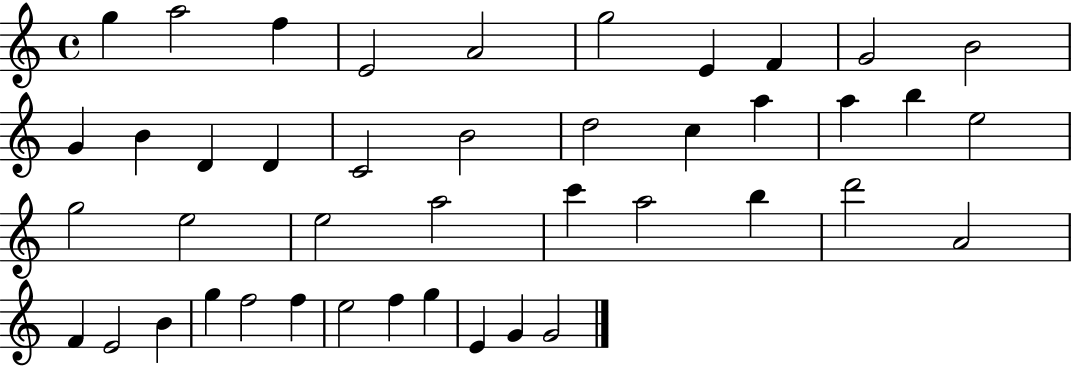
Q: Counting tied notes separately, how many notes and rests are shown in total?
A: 43